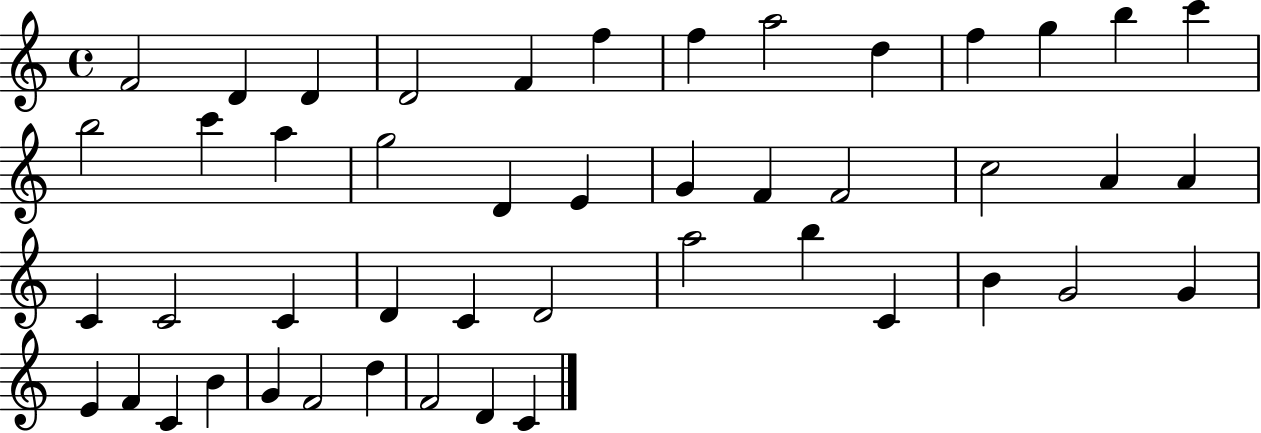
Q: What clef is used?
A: treble